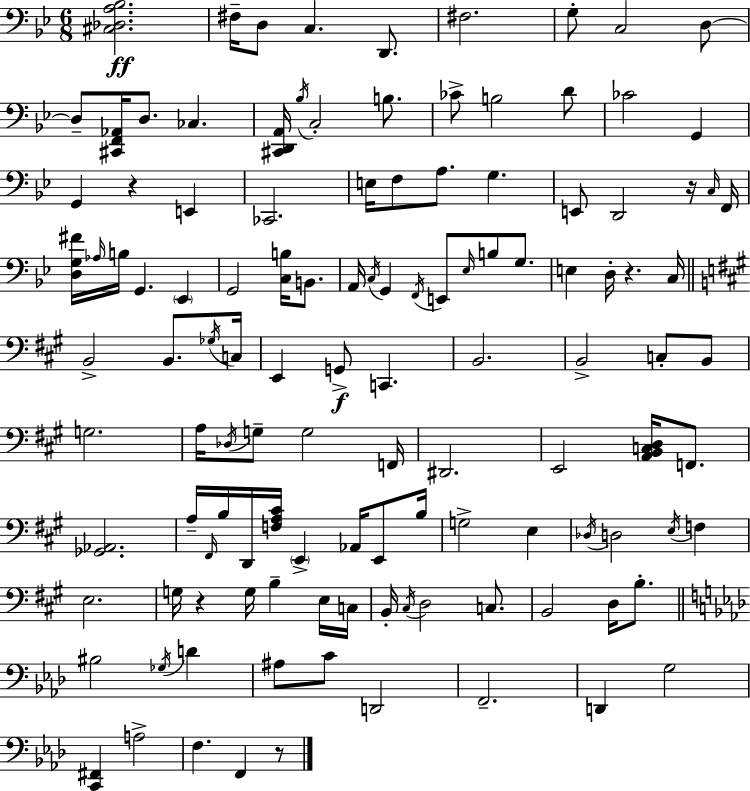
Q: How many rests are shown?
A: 5